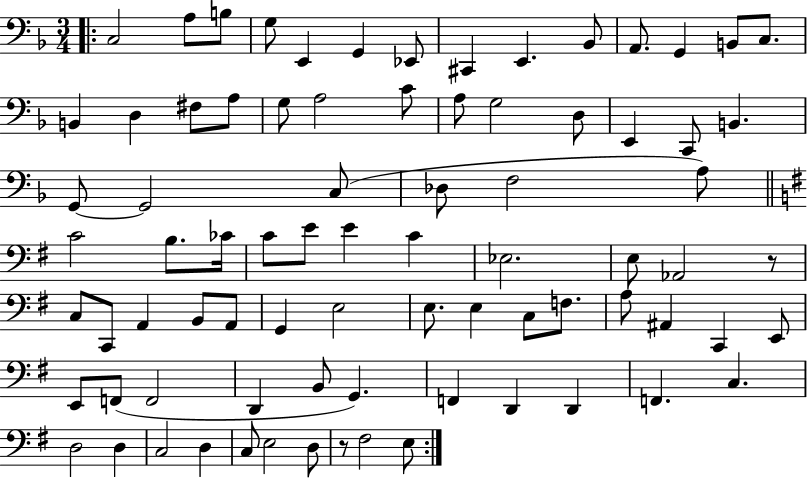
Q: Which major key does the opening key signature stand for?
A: F major